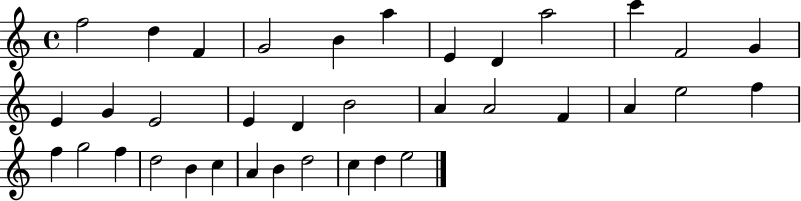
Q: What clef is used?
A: treble